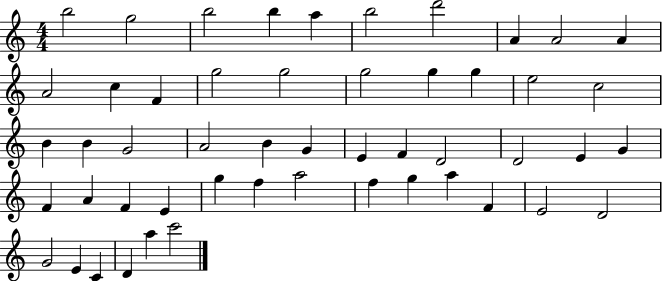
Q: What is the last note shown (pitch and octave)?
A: C6